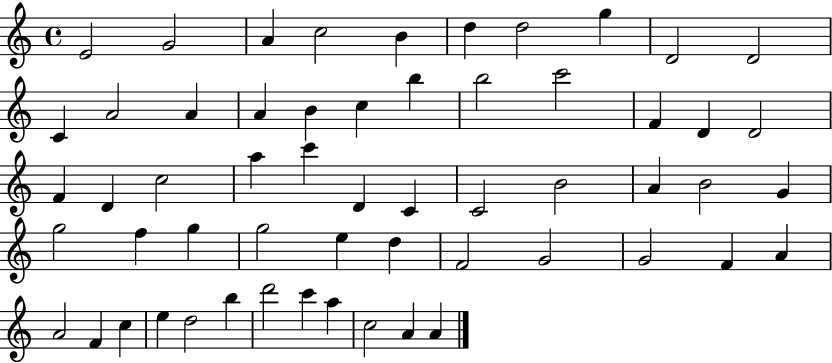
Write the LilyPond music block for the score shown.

{
  \clef treble
  \time 4/4
  \defaultTimeSignature
  \key c \major
  e'2 g'2 | a'4 c''2 b'4 | d''4 d''2 g''4 | d'2 d'2 | \break c'4 a'2 a'4 | a'4 b'4 c''4 b''4 | b''2 c'''2 | f'4 d'4 d'2 | \break f'4 d'4 c''2 | a''4 c'''4 d'4 c'4 | c'2 b'2 | a'4 b'2 g'4 | \break g''2 f''4 g''4 | g''2 e''4 d''4 | f'2 g'2 | g'2 f'4 a'4 | \break a'2 f'4 c''4 | e''4 d''2 b''4 | d'''2 c'''4 a''4 | c''2 a'4 a'4 | \break \bar "|."
}